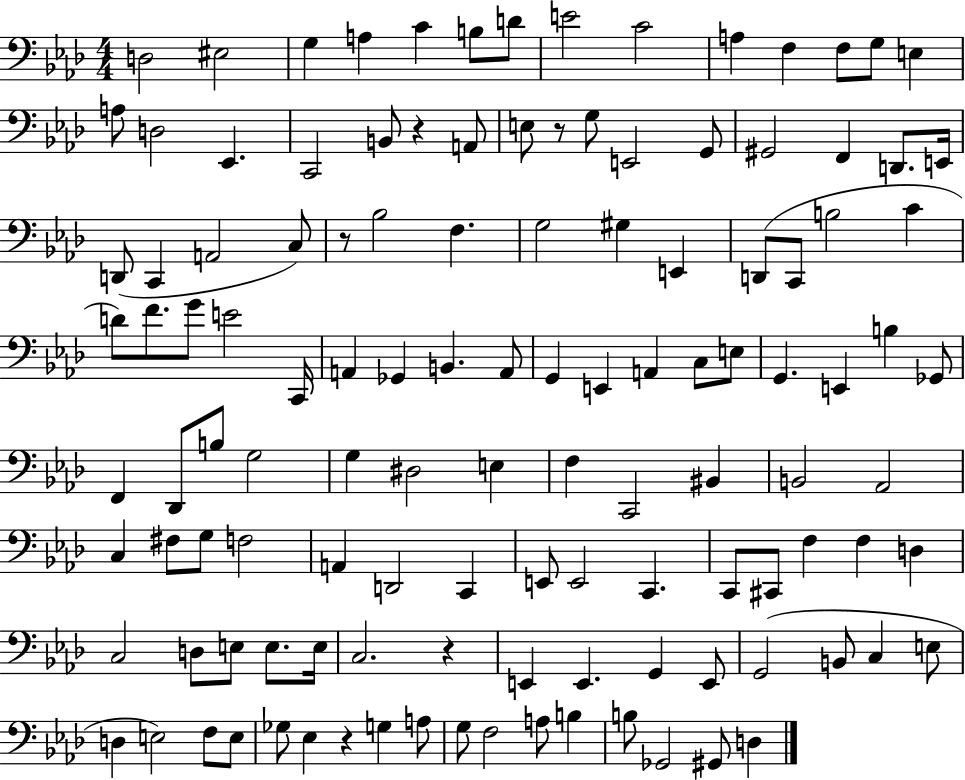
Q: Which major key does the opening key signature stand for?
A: Ab major